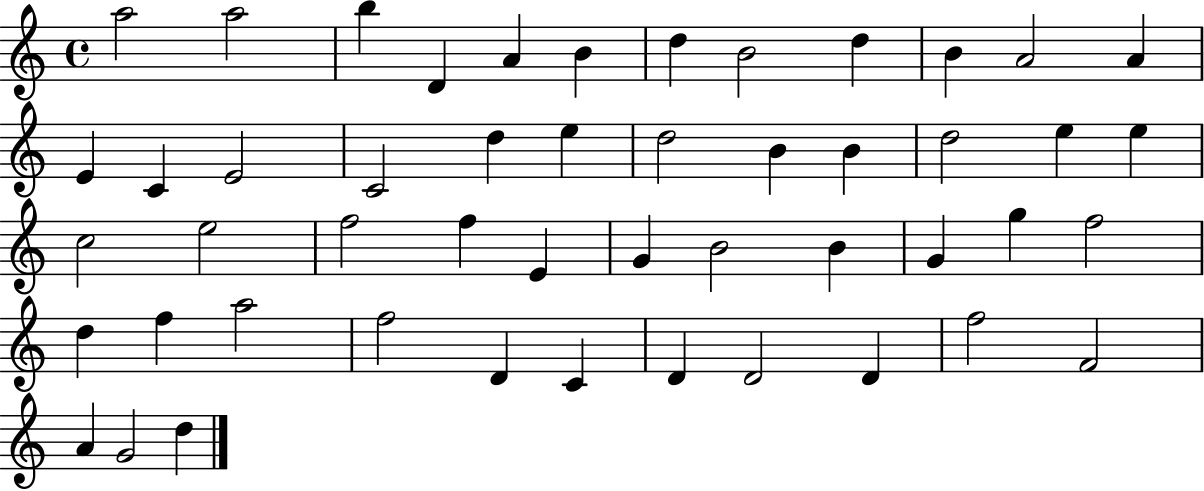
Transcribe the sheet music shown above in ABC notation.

X:1
T:
M:C
L:1/8
K:C
a4 a4 | b2 D2 A2 B2 | d2 B4 d2 | B2 A4 A2 |
E2 C2 E4 | C4 d2 e2 | d4 B2 B2 | d4 e2 e2 |
c4 e4 | f4 f2 E2 | G2 B4 B2 | G2 g2 f4 |
d2 f2 a4 | f4 D2 C2 | D2 D4 D2 | f4 F4 |
A2 G4 d2 |]